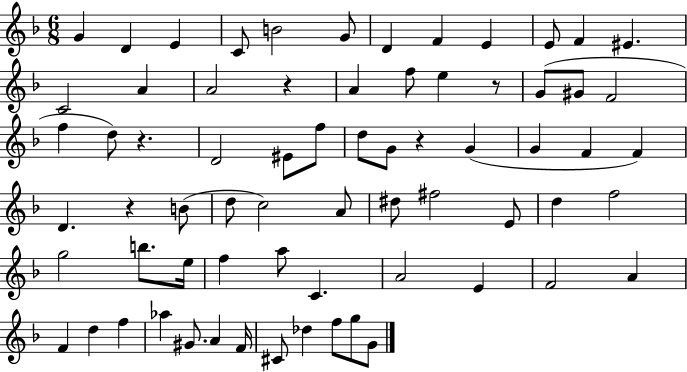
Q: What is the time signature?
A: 6/8